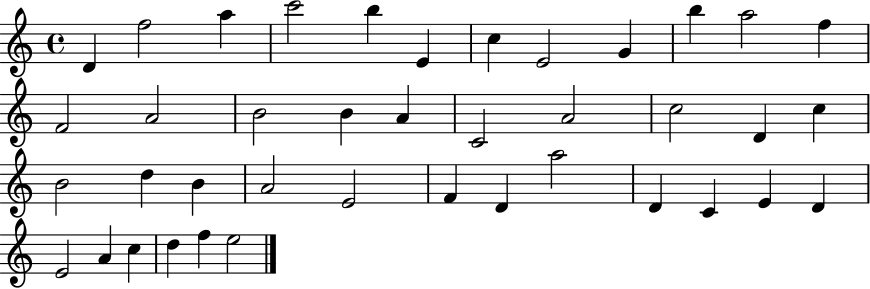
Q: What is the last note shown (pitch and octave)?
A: E5